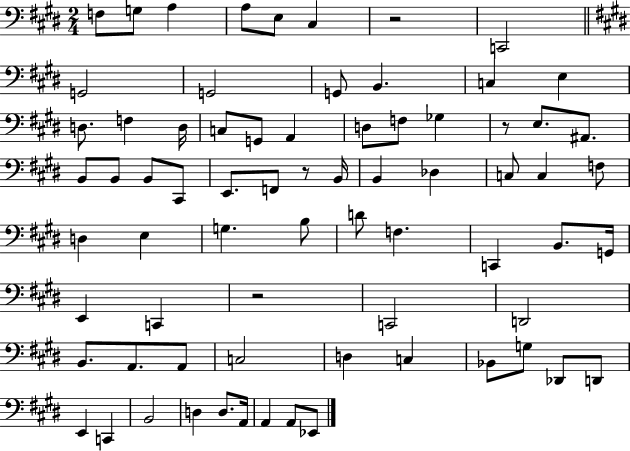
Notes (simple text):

F3/e G3/e A3/q A3/e E3/e C#3/q R/h C2/h G2/h G2/h G2/e B2/q. C3/q E3/q D3/e. F3/q D3/s C3/e G2/e A2/q D3/e F3/e Gb3/q R/e E3/e. A#2/e. B2/e B2/e B2/e C#2/e E2/e. F2/e R/e B2/s B2/q Db3/q C3/e C3/q F3/e D3/q E3/q G3/q. B3/e D4/e F3/q. C2/q B2/e. G2/s E2/q C2/q R/h C2/h D2/h B2/e. A2/e. A2/e C3/h D3/q C3/q Bb2/e G3/e Db2/e D2/e E2/q C2/q B2/h D3/q D3/e. A2/s A2/q A2/e Eb2/e